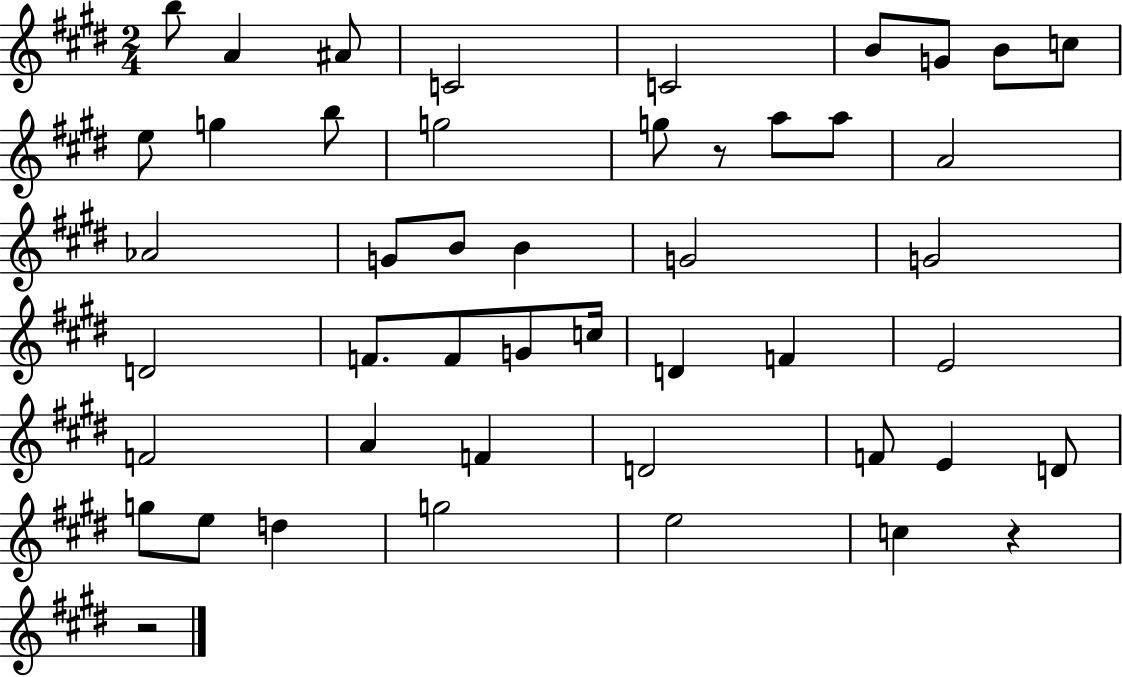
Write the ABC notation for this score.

X:1
T:
M:2/4
L:1/8
K:E
b A2 ^A | =C4 | =C4 | B =G B =c |
e =g2 b | =g4 | =g z a a | A4 |
_A4 | =G B B2 | =G4 | =G4 |
=D4 | =F3/2 =F =G =c/2 | =D2 =F2 | E4 |
=F4 | A2 =F2 | =D4 | =F E2 =D |
=g e =d2 | =g4 | e4 | =c2 z2 |
z4 |]